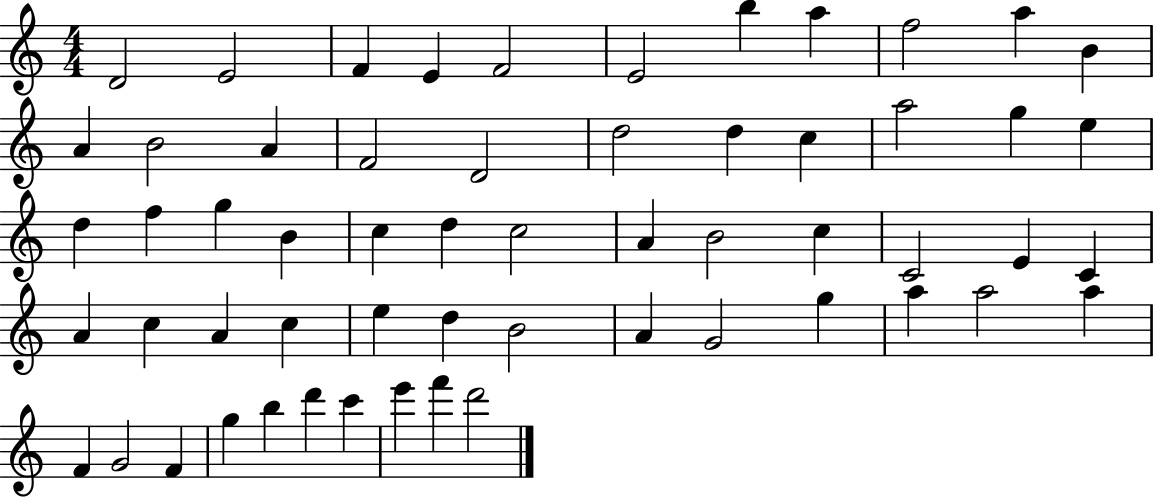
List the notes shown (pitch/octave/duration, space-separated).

D4/h E4/h F4/q E4/q F4/h E4/h B5/q A5/q F5/h A5/q B4/q A4/q B4/h A4/q F4/h D4/h D5/h D5/q C5/q A5/h G5/q E5/q D5/q F5/q G5/q B4/q C5/q D5/q C5/h A4/q B4/h C5/q C4/h E4/q C4/q A4/q C5/q A4/q C5/q E5/q D5/q B4/h A4/q G4/h G5/q A5/q A5/h A5/q F4/q G4/h F4/q G5/q B5/q D6/q C6/q E6/q F6/q D6/h